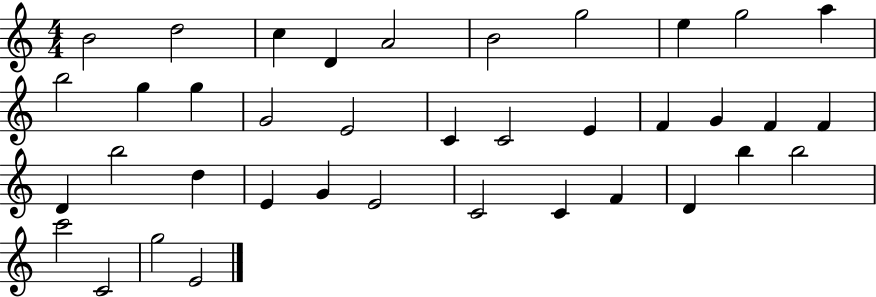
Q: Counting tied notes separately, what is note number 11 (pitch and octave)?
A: B5